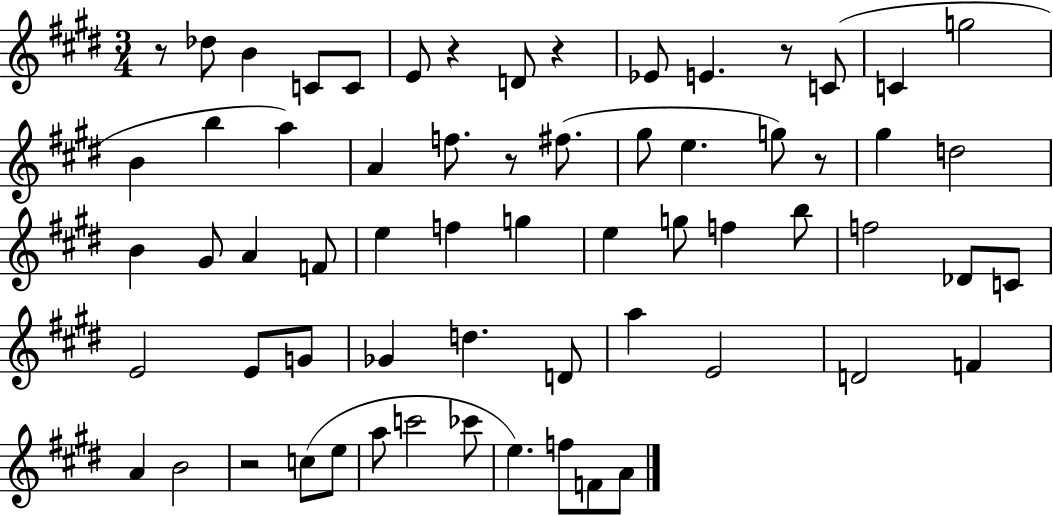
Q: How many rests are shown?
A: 7